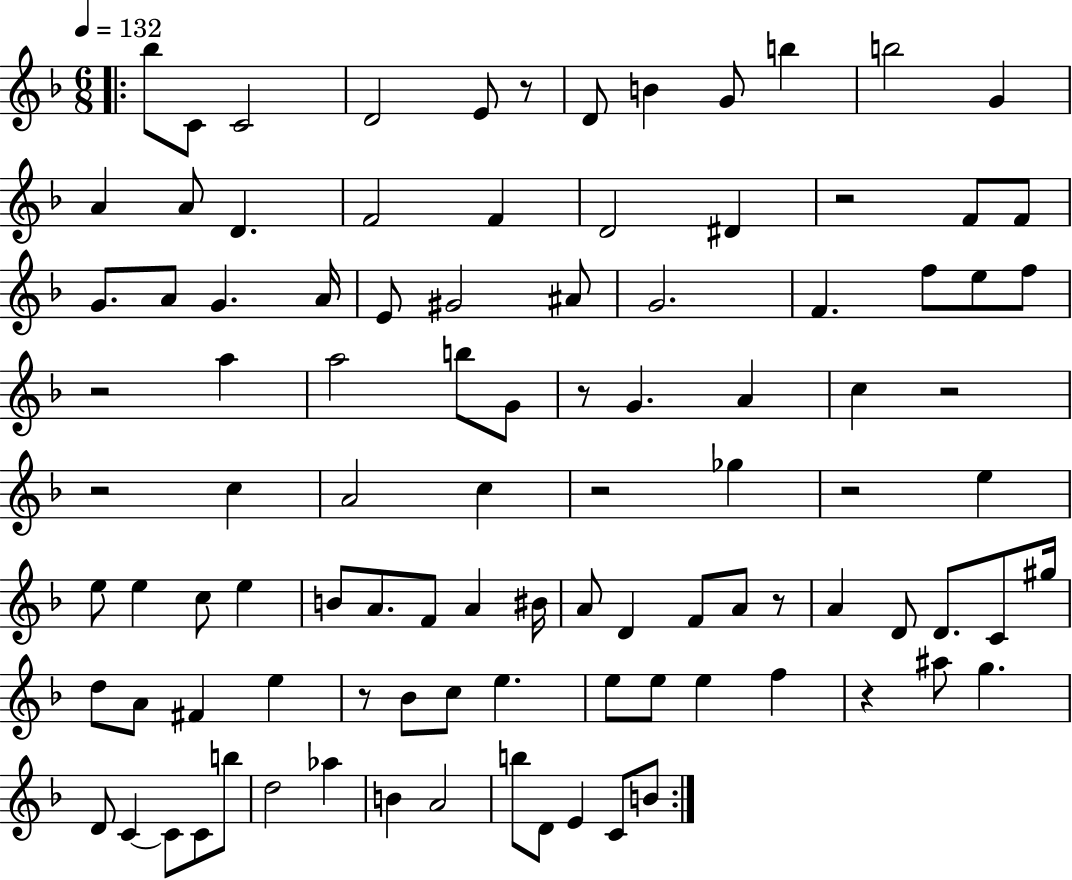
{
  \clef treble
  \numericTimeSignature
  \time 6/8
  \key f \major
  \tempo 4 = 132
  \repeat volta 2 { \bar ".|:" bes''8 c'8 c'2 | d'2 e'8 r8 | d'8 b'4 g'8 b''4 | b''2 g'4 | \break a'4 a'8 d'4. | f'2 f'4 | d'2 dis'4 | r2 f'8 f'8 | \break g'8. a'8 g'4. a'16 | e'8 gis'2 ais'8 | g'2. | f'4. f''8 e''8 f''8 | \break r2 a''4 | a''2 b''8 g'8 | r8 g'4. a'4 | c''4 r2 | \break r2 c''4 | a'2 c''4 | r2 ges''4 | r2 e''4 | \break e''8 e''4 c''8 e''4 | b'8 a'8. f'8 a'4 bis'16 | a'8 d'4 f'8 a'8 r8 | a'4 d'8 d'8. c'8 gis''16 | \break d''8 a'8 fis'4 e''4 | r8 bes'8 c''8 e''4. | e''8 e''8 e''4 f''4 | r4 ais''8 g''4. | \break d'8 c'4~ c'8 c'8 b''8 | d''2 aes''4 | b'4 a'2 | b''8 d'8 e'4 c'8 b'8 | \break }
}